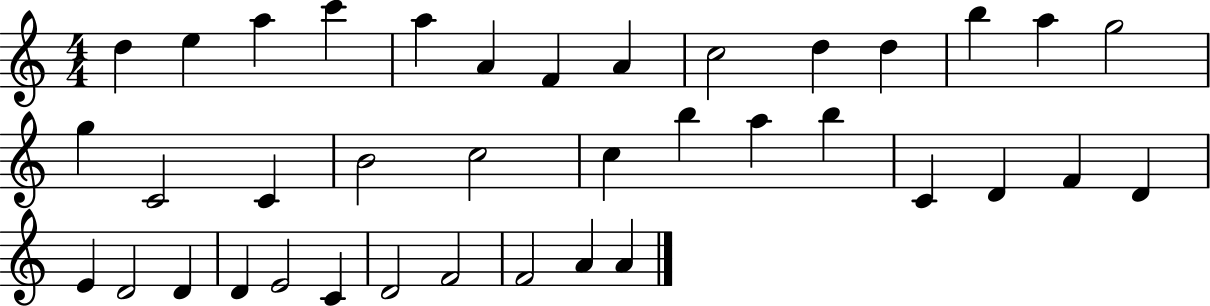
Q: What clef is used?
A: treble